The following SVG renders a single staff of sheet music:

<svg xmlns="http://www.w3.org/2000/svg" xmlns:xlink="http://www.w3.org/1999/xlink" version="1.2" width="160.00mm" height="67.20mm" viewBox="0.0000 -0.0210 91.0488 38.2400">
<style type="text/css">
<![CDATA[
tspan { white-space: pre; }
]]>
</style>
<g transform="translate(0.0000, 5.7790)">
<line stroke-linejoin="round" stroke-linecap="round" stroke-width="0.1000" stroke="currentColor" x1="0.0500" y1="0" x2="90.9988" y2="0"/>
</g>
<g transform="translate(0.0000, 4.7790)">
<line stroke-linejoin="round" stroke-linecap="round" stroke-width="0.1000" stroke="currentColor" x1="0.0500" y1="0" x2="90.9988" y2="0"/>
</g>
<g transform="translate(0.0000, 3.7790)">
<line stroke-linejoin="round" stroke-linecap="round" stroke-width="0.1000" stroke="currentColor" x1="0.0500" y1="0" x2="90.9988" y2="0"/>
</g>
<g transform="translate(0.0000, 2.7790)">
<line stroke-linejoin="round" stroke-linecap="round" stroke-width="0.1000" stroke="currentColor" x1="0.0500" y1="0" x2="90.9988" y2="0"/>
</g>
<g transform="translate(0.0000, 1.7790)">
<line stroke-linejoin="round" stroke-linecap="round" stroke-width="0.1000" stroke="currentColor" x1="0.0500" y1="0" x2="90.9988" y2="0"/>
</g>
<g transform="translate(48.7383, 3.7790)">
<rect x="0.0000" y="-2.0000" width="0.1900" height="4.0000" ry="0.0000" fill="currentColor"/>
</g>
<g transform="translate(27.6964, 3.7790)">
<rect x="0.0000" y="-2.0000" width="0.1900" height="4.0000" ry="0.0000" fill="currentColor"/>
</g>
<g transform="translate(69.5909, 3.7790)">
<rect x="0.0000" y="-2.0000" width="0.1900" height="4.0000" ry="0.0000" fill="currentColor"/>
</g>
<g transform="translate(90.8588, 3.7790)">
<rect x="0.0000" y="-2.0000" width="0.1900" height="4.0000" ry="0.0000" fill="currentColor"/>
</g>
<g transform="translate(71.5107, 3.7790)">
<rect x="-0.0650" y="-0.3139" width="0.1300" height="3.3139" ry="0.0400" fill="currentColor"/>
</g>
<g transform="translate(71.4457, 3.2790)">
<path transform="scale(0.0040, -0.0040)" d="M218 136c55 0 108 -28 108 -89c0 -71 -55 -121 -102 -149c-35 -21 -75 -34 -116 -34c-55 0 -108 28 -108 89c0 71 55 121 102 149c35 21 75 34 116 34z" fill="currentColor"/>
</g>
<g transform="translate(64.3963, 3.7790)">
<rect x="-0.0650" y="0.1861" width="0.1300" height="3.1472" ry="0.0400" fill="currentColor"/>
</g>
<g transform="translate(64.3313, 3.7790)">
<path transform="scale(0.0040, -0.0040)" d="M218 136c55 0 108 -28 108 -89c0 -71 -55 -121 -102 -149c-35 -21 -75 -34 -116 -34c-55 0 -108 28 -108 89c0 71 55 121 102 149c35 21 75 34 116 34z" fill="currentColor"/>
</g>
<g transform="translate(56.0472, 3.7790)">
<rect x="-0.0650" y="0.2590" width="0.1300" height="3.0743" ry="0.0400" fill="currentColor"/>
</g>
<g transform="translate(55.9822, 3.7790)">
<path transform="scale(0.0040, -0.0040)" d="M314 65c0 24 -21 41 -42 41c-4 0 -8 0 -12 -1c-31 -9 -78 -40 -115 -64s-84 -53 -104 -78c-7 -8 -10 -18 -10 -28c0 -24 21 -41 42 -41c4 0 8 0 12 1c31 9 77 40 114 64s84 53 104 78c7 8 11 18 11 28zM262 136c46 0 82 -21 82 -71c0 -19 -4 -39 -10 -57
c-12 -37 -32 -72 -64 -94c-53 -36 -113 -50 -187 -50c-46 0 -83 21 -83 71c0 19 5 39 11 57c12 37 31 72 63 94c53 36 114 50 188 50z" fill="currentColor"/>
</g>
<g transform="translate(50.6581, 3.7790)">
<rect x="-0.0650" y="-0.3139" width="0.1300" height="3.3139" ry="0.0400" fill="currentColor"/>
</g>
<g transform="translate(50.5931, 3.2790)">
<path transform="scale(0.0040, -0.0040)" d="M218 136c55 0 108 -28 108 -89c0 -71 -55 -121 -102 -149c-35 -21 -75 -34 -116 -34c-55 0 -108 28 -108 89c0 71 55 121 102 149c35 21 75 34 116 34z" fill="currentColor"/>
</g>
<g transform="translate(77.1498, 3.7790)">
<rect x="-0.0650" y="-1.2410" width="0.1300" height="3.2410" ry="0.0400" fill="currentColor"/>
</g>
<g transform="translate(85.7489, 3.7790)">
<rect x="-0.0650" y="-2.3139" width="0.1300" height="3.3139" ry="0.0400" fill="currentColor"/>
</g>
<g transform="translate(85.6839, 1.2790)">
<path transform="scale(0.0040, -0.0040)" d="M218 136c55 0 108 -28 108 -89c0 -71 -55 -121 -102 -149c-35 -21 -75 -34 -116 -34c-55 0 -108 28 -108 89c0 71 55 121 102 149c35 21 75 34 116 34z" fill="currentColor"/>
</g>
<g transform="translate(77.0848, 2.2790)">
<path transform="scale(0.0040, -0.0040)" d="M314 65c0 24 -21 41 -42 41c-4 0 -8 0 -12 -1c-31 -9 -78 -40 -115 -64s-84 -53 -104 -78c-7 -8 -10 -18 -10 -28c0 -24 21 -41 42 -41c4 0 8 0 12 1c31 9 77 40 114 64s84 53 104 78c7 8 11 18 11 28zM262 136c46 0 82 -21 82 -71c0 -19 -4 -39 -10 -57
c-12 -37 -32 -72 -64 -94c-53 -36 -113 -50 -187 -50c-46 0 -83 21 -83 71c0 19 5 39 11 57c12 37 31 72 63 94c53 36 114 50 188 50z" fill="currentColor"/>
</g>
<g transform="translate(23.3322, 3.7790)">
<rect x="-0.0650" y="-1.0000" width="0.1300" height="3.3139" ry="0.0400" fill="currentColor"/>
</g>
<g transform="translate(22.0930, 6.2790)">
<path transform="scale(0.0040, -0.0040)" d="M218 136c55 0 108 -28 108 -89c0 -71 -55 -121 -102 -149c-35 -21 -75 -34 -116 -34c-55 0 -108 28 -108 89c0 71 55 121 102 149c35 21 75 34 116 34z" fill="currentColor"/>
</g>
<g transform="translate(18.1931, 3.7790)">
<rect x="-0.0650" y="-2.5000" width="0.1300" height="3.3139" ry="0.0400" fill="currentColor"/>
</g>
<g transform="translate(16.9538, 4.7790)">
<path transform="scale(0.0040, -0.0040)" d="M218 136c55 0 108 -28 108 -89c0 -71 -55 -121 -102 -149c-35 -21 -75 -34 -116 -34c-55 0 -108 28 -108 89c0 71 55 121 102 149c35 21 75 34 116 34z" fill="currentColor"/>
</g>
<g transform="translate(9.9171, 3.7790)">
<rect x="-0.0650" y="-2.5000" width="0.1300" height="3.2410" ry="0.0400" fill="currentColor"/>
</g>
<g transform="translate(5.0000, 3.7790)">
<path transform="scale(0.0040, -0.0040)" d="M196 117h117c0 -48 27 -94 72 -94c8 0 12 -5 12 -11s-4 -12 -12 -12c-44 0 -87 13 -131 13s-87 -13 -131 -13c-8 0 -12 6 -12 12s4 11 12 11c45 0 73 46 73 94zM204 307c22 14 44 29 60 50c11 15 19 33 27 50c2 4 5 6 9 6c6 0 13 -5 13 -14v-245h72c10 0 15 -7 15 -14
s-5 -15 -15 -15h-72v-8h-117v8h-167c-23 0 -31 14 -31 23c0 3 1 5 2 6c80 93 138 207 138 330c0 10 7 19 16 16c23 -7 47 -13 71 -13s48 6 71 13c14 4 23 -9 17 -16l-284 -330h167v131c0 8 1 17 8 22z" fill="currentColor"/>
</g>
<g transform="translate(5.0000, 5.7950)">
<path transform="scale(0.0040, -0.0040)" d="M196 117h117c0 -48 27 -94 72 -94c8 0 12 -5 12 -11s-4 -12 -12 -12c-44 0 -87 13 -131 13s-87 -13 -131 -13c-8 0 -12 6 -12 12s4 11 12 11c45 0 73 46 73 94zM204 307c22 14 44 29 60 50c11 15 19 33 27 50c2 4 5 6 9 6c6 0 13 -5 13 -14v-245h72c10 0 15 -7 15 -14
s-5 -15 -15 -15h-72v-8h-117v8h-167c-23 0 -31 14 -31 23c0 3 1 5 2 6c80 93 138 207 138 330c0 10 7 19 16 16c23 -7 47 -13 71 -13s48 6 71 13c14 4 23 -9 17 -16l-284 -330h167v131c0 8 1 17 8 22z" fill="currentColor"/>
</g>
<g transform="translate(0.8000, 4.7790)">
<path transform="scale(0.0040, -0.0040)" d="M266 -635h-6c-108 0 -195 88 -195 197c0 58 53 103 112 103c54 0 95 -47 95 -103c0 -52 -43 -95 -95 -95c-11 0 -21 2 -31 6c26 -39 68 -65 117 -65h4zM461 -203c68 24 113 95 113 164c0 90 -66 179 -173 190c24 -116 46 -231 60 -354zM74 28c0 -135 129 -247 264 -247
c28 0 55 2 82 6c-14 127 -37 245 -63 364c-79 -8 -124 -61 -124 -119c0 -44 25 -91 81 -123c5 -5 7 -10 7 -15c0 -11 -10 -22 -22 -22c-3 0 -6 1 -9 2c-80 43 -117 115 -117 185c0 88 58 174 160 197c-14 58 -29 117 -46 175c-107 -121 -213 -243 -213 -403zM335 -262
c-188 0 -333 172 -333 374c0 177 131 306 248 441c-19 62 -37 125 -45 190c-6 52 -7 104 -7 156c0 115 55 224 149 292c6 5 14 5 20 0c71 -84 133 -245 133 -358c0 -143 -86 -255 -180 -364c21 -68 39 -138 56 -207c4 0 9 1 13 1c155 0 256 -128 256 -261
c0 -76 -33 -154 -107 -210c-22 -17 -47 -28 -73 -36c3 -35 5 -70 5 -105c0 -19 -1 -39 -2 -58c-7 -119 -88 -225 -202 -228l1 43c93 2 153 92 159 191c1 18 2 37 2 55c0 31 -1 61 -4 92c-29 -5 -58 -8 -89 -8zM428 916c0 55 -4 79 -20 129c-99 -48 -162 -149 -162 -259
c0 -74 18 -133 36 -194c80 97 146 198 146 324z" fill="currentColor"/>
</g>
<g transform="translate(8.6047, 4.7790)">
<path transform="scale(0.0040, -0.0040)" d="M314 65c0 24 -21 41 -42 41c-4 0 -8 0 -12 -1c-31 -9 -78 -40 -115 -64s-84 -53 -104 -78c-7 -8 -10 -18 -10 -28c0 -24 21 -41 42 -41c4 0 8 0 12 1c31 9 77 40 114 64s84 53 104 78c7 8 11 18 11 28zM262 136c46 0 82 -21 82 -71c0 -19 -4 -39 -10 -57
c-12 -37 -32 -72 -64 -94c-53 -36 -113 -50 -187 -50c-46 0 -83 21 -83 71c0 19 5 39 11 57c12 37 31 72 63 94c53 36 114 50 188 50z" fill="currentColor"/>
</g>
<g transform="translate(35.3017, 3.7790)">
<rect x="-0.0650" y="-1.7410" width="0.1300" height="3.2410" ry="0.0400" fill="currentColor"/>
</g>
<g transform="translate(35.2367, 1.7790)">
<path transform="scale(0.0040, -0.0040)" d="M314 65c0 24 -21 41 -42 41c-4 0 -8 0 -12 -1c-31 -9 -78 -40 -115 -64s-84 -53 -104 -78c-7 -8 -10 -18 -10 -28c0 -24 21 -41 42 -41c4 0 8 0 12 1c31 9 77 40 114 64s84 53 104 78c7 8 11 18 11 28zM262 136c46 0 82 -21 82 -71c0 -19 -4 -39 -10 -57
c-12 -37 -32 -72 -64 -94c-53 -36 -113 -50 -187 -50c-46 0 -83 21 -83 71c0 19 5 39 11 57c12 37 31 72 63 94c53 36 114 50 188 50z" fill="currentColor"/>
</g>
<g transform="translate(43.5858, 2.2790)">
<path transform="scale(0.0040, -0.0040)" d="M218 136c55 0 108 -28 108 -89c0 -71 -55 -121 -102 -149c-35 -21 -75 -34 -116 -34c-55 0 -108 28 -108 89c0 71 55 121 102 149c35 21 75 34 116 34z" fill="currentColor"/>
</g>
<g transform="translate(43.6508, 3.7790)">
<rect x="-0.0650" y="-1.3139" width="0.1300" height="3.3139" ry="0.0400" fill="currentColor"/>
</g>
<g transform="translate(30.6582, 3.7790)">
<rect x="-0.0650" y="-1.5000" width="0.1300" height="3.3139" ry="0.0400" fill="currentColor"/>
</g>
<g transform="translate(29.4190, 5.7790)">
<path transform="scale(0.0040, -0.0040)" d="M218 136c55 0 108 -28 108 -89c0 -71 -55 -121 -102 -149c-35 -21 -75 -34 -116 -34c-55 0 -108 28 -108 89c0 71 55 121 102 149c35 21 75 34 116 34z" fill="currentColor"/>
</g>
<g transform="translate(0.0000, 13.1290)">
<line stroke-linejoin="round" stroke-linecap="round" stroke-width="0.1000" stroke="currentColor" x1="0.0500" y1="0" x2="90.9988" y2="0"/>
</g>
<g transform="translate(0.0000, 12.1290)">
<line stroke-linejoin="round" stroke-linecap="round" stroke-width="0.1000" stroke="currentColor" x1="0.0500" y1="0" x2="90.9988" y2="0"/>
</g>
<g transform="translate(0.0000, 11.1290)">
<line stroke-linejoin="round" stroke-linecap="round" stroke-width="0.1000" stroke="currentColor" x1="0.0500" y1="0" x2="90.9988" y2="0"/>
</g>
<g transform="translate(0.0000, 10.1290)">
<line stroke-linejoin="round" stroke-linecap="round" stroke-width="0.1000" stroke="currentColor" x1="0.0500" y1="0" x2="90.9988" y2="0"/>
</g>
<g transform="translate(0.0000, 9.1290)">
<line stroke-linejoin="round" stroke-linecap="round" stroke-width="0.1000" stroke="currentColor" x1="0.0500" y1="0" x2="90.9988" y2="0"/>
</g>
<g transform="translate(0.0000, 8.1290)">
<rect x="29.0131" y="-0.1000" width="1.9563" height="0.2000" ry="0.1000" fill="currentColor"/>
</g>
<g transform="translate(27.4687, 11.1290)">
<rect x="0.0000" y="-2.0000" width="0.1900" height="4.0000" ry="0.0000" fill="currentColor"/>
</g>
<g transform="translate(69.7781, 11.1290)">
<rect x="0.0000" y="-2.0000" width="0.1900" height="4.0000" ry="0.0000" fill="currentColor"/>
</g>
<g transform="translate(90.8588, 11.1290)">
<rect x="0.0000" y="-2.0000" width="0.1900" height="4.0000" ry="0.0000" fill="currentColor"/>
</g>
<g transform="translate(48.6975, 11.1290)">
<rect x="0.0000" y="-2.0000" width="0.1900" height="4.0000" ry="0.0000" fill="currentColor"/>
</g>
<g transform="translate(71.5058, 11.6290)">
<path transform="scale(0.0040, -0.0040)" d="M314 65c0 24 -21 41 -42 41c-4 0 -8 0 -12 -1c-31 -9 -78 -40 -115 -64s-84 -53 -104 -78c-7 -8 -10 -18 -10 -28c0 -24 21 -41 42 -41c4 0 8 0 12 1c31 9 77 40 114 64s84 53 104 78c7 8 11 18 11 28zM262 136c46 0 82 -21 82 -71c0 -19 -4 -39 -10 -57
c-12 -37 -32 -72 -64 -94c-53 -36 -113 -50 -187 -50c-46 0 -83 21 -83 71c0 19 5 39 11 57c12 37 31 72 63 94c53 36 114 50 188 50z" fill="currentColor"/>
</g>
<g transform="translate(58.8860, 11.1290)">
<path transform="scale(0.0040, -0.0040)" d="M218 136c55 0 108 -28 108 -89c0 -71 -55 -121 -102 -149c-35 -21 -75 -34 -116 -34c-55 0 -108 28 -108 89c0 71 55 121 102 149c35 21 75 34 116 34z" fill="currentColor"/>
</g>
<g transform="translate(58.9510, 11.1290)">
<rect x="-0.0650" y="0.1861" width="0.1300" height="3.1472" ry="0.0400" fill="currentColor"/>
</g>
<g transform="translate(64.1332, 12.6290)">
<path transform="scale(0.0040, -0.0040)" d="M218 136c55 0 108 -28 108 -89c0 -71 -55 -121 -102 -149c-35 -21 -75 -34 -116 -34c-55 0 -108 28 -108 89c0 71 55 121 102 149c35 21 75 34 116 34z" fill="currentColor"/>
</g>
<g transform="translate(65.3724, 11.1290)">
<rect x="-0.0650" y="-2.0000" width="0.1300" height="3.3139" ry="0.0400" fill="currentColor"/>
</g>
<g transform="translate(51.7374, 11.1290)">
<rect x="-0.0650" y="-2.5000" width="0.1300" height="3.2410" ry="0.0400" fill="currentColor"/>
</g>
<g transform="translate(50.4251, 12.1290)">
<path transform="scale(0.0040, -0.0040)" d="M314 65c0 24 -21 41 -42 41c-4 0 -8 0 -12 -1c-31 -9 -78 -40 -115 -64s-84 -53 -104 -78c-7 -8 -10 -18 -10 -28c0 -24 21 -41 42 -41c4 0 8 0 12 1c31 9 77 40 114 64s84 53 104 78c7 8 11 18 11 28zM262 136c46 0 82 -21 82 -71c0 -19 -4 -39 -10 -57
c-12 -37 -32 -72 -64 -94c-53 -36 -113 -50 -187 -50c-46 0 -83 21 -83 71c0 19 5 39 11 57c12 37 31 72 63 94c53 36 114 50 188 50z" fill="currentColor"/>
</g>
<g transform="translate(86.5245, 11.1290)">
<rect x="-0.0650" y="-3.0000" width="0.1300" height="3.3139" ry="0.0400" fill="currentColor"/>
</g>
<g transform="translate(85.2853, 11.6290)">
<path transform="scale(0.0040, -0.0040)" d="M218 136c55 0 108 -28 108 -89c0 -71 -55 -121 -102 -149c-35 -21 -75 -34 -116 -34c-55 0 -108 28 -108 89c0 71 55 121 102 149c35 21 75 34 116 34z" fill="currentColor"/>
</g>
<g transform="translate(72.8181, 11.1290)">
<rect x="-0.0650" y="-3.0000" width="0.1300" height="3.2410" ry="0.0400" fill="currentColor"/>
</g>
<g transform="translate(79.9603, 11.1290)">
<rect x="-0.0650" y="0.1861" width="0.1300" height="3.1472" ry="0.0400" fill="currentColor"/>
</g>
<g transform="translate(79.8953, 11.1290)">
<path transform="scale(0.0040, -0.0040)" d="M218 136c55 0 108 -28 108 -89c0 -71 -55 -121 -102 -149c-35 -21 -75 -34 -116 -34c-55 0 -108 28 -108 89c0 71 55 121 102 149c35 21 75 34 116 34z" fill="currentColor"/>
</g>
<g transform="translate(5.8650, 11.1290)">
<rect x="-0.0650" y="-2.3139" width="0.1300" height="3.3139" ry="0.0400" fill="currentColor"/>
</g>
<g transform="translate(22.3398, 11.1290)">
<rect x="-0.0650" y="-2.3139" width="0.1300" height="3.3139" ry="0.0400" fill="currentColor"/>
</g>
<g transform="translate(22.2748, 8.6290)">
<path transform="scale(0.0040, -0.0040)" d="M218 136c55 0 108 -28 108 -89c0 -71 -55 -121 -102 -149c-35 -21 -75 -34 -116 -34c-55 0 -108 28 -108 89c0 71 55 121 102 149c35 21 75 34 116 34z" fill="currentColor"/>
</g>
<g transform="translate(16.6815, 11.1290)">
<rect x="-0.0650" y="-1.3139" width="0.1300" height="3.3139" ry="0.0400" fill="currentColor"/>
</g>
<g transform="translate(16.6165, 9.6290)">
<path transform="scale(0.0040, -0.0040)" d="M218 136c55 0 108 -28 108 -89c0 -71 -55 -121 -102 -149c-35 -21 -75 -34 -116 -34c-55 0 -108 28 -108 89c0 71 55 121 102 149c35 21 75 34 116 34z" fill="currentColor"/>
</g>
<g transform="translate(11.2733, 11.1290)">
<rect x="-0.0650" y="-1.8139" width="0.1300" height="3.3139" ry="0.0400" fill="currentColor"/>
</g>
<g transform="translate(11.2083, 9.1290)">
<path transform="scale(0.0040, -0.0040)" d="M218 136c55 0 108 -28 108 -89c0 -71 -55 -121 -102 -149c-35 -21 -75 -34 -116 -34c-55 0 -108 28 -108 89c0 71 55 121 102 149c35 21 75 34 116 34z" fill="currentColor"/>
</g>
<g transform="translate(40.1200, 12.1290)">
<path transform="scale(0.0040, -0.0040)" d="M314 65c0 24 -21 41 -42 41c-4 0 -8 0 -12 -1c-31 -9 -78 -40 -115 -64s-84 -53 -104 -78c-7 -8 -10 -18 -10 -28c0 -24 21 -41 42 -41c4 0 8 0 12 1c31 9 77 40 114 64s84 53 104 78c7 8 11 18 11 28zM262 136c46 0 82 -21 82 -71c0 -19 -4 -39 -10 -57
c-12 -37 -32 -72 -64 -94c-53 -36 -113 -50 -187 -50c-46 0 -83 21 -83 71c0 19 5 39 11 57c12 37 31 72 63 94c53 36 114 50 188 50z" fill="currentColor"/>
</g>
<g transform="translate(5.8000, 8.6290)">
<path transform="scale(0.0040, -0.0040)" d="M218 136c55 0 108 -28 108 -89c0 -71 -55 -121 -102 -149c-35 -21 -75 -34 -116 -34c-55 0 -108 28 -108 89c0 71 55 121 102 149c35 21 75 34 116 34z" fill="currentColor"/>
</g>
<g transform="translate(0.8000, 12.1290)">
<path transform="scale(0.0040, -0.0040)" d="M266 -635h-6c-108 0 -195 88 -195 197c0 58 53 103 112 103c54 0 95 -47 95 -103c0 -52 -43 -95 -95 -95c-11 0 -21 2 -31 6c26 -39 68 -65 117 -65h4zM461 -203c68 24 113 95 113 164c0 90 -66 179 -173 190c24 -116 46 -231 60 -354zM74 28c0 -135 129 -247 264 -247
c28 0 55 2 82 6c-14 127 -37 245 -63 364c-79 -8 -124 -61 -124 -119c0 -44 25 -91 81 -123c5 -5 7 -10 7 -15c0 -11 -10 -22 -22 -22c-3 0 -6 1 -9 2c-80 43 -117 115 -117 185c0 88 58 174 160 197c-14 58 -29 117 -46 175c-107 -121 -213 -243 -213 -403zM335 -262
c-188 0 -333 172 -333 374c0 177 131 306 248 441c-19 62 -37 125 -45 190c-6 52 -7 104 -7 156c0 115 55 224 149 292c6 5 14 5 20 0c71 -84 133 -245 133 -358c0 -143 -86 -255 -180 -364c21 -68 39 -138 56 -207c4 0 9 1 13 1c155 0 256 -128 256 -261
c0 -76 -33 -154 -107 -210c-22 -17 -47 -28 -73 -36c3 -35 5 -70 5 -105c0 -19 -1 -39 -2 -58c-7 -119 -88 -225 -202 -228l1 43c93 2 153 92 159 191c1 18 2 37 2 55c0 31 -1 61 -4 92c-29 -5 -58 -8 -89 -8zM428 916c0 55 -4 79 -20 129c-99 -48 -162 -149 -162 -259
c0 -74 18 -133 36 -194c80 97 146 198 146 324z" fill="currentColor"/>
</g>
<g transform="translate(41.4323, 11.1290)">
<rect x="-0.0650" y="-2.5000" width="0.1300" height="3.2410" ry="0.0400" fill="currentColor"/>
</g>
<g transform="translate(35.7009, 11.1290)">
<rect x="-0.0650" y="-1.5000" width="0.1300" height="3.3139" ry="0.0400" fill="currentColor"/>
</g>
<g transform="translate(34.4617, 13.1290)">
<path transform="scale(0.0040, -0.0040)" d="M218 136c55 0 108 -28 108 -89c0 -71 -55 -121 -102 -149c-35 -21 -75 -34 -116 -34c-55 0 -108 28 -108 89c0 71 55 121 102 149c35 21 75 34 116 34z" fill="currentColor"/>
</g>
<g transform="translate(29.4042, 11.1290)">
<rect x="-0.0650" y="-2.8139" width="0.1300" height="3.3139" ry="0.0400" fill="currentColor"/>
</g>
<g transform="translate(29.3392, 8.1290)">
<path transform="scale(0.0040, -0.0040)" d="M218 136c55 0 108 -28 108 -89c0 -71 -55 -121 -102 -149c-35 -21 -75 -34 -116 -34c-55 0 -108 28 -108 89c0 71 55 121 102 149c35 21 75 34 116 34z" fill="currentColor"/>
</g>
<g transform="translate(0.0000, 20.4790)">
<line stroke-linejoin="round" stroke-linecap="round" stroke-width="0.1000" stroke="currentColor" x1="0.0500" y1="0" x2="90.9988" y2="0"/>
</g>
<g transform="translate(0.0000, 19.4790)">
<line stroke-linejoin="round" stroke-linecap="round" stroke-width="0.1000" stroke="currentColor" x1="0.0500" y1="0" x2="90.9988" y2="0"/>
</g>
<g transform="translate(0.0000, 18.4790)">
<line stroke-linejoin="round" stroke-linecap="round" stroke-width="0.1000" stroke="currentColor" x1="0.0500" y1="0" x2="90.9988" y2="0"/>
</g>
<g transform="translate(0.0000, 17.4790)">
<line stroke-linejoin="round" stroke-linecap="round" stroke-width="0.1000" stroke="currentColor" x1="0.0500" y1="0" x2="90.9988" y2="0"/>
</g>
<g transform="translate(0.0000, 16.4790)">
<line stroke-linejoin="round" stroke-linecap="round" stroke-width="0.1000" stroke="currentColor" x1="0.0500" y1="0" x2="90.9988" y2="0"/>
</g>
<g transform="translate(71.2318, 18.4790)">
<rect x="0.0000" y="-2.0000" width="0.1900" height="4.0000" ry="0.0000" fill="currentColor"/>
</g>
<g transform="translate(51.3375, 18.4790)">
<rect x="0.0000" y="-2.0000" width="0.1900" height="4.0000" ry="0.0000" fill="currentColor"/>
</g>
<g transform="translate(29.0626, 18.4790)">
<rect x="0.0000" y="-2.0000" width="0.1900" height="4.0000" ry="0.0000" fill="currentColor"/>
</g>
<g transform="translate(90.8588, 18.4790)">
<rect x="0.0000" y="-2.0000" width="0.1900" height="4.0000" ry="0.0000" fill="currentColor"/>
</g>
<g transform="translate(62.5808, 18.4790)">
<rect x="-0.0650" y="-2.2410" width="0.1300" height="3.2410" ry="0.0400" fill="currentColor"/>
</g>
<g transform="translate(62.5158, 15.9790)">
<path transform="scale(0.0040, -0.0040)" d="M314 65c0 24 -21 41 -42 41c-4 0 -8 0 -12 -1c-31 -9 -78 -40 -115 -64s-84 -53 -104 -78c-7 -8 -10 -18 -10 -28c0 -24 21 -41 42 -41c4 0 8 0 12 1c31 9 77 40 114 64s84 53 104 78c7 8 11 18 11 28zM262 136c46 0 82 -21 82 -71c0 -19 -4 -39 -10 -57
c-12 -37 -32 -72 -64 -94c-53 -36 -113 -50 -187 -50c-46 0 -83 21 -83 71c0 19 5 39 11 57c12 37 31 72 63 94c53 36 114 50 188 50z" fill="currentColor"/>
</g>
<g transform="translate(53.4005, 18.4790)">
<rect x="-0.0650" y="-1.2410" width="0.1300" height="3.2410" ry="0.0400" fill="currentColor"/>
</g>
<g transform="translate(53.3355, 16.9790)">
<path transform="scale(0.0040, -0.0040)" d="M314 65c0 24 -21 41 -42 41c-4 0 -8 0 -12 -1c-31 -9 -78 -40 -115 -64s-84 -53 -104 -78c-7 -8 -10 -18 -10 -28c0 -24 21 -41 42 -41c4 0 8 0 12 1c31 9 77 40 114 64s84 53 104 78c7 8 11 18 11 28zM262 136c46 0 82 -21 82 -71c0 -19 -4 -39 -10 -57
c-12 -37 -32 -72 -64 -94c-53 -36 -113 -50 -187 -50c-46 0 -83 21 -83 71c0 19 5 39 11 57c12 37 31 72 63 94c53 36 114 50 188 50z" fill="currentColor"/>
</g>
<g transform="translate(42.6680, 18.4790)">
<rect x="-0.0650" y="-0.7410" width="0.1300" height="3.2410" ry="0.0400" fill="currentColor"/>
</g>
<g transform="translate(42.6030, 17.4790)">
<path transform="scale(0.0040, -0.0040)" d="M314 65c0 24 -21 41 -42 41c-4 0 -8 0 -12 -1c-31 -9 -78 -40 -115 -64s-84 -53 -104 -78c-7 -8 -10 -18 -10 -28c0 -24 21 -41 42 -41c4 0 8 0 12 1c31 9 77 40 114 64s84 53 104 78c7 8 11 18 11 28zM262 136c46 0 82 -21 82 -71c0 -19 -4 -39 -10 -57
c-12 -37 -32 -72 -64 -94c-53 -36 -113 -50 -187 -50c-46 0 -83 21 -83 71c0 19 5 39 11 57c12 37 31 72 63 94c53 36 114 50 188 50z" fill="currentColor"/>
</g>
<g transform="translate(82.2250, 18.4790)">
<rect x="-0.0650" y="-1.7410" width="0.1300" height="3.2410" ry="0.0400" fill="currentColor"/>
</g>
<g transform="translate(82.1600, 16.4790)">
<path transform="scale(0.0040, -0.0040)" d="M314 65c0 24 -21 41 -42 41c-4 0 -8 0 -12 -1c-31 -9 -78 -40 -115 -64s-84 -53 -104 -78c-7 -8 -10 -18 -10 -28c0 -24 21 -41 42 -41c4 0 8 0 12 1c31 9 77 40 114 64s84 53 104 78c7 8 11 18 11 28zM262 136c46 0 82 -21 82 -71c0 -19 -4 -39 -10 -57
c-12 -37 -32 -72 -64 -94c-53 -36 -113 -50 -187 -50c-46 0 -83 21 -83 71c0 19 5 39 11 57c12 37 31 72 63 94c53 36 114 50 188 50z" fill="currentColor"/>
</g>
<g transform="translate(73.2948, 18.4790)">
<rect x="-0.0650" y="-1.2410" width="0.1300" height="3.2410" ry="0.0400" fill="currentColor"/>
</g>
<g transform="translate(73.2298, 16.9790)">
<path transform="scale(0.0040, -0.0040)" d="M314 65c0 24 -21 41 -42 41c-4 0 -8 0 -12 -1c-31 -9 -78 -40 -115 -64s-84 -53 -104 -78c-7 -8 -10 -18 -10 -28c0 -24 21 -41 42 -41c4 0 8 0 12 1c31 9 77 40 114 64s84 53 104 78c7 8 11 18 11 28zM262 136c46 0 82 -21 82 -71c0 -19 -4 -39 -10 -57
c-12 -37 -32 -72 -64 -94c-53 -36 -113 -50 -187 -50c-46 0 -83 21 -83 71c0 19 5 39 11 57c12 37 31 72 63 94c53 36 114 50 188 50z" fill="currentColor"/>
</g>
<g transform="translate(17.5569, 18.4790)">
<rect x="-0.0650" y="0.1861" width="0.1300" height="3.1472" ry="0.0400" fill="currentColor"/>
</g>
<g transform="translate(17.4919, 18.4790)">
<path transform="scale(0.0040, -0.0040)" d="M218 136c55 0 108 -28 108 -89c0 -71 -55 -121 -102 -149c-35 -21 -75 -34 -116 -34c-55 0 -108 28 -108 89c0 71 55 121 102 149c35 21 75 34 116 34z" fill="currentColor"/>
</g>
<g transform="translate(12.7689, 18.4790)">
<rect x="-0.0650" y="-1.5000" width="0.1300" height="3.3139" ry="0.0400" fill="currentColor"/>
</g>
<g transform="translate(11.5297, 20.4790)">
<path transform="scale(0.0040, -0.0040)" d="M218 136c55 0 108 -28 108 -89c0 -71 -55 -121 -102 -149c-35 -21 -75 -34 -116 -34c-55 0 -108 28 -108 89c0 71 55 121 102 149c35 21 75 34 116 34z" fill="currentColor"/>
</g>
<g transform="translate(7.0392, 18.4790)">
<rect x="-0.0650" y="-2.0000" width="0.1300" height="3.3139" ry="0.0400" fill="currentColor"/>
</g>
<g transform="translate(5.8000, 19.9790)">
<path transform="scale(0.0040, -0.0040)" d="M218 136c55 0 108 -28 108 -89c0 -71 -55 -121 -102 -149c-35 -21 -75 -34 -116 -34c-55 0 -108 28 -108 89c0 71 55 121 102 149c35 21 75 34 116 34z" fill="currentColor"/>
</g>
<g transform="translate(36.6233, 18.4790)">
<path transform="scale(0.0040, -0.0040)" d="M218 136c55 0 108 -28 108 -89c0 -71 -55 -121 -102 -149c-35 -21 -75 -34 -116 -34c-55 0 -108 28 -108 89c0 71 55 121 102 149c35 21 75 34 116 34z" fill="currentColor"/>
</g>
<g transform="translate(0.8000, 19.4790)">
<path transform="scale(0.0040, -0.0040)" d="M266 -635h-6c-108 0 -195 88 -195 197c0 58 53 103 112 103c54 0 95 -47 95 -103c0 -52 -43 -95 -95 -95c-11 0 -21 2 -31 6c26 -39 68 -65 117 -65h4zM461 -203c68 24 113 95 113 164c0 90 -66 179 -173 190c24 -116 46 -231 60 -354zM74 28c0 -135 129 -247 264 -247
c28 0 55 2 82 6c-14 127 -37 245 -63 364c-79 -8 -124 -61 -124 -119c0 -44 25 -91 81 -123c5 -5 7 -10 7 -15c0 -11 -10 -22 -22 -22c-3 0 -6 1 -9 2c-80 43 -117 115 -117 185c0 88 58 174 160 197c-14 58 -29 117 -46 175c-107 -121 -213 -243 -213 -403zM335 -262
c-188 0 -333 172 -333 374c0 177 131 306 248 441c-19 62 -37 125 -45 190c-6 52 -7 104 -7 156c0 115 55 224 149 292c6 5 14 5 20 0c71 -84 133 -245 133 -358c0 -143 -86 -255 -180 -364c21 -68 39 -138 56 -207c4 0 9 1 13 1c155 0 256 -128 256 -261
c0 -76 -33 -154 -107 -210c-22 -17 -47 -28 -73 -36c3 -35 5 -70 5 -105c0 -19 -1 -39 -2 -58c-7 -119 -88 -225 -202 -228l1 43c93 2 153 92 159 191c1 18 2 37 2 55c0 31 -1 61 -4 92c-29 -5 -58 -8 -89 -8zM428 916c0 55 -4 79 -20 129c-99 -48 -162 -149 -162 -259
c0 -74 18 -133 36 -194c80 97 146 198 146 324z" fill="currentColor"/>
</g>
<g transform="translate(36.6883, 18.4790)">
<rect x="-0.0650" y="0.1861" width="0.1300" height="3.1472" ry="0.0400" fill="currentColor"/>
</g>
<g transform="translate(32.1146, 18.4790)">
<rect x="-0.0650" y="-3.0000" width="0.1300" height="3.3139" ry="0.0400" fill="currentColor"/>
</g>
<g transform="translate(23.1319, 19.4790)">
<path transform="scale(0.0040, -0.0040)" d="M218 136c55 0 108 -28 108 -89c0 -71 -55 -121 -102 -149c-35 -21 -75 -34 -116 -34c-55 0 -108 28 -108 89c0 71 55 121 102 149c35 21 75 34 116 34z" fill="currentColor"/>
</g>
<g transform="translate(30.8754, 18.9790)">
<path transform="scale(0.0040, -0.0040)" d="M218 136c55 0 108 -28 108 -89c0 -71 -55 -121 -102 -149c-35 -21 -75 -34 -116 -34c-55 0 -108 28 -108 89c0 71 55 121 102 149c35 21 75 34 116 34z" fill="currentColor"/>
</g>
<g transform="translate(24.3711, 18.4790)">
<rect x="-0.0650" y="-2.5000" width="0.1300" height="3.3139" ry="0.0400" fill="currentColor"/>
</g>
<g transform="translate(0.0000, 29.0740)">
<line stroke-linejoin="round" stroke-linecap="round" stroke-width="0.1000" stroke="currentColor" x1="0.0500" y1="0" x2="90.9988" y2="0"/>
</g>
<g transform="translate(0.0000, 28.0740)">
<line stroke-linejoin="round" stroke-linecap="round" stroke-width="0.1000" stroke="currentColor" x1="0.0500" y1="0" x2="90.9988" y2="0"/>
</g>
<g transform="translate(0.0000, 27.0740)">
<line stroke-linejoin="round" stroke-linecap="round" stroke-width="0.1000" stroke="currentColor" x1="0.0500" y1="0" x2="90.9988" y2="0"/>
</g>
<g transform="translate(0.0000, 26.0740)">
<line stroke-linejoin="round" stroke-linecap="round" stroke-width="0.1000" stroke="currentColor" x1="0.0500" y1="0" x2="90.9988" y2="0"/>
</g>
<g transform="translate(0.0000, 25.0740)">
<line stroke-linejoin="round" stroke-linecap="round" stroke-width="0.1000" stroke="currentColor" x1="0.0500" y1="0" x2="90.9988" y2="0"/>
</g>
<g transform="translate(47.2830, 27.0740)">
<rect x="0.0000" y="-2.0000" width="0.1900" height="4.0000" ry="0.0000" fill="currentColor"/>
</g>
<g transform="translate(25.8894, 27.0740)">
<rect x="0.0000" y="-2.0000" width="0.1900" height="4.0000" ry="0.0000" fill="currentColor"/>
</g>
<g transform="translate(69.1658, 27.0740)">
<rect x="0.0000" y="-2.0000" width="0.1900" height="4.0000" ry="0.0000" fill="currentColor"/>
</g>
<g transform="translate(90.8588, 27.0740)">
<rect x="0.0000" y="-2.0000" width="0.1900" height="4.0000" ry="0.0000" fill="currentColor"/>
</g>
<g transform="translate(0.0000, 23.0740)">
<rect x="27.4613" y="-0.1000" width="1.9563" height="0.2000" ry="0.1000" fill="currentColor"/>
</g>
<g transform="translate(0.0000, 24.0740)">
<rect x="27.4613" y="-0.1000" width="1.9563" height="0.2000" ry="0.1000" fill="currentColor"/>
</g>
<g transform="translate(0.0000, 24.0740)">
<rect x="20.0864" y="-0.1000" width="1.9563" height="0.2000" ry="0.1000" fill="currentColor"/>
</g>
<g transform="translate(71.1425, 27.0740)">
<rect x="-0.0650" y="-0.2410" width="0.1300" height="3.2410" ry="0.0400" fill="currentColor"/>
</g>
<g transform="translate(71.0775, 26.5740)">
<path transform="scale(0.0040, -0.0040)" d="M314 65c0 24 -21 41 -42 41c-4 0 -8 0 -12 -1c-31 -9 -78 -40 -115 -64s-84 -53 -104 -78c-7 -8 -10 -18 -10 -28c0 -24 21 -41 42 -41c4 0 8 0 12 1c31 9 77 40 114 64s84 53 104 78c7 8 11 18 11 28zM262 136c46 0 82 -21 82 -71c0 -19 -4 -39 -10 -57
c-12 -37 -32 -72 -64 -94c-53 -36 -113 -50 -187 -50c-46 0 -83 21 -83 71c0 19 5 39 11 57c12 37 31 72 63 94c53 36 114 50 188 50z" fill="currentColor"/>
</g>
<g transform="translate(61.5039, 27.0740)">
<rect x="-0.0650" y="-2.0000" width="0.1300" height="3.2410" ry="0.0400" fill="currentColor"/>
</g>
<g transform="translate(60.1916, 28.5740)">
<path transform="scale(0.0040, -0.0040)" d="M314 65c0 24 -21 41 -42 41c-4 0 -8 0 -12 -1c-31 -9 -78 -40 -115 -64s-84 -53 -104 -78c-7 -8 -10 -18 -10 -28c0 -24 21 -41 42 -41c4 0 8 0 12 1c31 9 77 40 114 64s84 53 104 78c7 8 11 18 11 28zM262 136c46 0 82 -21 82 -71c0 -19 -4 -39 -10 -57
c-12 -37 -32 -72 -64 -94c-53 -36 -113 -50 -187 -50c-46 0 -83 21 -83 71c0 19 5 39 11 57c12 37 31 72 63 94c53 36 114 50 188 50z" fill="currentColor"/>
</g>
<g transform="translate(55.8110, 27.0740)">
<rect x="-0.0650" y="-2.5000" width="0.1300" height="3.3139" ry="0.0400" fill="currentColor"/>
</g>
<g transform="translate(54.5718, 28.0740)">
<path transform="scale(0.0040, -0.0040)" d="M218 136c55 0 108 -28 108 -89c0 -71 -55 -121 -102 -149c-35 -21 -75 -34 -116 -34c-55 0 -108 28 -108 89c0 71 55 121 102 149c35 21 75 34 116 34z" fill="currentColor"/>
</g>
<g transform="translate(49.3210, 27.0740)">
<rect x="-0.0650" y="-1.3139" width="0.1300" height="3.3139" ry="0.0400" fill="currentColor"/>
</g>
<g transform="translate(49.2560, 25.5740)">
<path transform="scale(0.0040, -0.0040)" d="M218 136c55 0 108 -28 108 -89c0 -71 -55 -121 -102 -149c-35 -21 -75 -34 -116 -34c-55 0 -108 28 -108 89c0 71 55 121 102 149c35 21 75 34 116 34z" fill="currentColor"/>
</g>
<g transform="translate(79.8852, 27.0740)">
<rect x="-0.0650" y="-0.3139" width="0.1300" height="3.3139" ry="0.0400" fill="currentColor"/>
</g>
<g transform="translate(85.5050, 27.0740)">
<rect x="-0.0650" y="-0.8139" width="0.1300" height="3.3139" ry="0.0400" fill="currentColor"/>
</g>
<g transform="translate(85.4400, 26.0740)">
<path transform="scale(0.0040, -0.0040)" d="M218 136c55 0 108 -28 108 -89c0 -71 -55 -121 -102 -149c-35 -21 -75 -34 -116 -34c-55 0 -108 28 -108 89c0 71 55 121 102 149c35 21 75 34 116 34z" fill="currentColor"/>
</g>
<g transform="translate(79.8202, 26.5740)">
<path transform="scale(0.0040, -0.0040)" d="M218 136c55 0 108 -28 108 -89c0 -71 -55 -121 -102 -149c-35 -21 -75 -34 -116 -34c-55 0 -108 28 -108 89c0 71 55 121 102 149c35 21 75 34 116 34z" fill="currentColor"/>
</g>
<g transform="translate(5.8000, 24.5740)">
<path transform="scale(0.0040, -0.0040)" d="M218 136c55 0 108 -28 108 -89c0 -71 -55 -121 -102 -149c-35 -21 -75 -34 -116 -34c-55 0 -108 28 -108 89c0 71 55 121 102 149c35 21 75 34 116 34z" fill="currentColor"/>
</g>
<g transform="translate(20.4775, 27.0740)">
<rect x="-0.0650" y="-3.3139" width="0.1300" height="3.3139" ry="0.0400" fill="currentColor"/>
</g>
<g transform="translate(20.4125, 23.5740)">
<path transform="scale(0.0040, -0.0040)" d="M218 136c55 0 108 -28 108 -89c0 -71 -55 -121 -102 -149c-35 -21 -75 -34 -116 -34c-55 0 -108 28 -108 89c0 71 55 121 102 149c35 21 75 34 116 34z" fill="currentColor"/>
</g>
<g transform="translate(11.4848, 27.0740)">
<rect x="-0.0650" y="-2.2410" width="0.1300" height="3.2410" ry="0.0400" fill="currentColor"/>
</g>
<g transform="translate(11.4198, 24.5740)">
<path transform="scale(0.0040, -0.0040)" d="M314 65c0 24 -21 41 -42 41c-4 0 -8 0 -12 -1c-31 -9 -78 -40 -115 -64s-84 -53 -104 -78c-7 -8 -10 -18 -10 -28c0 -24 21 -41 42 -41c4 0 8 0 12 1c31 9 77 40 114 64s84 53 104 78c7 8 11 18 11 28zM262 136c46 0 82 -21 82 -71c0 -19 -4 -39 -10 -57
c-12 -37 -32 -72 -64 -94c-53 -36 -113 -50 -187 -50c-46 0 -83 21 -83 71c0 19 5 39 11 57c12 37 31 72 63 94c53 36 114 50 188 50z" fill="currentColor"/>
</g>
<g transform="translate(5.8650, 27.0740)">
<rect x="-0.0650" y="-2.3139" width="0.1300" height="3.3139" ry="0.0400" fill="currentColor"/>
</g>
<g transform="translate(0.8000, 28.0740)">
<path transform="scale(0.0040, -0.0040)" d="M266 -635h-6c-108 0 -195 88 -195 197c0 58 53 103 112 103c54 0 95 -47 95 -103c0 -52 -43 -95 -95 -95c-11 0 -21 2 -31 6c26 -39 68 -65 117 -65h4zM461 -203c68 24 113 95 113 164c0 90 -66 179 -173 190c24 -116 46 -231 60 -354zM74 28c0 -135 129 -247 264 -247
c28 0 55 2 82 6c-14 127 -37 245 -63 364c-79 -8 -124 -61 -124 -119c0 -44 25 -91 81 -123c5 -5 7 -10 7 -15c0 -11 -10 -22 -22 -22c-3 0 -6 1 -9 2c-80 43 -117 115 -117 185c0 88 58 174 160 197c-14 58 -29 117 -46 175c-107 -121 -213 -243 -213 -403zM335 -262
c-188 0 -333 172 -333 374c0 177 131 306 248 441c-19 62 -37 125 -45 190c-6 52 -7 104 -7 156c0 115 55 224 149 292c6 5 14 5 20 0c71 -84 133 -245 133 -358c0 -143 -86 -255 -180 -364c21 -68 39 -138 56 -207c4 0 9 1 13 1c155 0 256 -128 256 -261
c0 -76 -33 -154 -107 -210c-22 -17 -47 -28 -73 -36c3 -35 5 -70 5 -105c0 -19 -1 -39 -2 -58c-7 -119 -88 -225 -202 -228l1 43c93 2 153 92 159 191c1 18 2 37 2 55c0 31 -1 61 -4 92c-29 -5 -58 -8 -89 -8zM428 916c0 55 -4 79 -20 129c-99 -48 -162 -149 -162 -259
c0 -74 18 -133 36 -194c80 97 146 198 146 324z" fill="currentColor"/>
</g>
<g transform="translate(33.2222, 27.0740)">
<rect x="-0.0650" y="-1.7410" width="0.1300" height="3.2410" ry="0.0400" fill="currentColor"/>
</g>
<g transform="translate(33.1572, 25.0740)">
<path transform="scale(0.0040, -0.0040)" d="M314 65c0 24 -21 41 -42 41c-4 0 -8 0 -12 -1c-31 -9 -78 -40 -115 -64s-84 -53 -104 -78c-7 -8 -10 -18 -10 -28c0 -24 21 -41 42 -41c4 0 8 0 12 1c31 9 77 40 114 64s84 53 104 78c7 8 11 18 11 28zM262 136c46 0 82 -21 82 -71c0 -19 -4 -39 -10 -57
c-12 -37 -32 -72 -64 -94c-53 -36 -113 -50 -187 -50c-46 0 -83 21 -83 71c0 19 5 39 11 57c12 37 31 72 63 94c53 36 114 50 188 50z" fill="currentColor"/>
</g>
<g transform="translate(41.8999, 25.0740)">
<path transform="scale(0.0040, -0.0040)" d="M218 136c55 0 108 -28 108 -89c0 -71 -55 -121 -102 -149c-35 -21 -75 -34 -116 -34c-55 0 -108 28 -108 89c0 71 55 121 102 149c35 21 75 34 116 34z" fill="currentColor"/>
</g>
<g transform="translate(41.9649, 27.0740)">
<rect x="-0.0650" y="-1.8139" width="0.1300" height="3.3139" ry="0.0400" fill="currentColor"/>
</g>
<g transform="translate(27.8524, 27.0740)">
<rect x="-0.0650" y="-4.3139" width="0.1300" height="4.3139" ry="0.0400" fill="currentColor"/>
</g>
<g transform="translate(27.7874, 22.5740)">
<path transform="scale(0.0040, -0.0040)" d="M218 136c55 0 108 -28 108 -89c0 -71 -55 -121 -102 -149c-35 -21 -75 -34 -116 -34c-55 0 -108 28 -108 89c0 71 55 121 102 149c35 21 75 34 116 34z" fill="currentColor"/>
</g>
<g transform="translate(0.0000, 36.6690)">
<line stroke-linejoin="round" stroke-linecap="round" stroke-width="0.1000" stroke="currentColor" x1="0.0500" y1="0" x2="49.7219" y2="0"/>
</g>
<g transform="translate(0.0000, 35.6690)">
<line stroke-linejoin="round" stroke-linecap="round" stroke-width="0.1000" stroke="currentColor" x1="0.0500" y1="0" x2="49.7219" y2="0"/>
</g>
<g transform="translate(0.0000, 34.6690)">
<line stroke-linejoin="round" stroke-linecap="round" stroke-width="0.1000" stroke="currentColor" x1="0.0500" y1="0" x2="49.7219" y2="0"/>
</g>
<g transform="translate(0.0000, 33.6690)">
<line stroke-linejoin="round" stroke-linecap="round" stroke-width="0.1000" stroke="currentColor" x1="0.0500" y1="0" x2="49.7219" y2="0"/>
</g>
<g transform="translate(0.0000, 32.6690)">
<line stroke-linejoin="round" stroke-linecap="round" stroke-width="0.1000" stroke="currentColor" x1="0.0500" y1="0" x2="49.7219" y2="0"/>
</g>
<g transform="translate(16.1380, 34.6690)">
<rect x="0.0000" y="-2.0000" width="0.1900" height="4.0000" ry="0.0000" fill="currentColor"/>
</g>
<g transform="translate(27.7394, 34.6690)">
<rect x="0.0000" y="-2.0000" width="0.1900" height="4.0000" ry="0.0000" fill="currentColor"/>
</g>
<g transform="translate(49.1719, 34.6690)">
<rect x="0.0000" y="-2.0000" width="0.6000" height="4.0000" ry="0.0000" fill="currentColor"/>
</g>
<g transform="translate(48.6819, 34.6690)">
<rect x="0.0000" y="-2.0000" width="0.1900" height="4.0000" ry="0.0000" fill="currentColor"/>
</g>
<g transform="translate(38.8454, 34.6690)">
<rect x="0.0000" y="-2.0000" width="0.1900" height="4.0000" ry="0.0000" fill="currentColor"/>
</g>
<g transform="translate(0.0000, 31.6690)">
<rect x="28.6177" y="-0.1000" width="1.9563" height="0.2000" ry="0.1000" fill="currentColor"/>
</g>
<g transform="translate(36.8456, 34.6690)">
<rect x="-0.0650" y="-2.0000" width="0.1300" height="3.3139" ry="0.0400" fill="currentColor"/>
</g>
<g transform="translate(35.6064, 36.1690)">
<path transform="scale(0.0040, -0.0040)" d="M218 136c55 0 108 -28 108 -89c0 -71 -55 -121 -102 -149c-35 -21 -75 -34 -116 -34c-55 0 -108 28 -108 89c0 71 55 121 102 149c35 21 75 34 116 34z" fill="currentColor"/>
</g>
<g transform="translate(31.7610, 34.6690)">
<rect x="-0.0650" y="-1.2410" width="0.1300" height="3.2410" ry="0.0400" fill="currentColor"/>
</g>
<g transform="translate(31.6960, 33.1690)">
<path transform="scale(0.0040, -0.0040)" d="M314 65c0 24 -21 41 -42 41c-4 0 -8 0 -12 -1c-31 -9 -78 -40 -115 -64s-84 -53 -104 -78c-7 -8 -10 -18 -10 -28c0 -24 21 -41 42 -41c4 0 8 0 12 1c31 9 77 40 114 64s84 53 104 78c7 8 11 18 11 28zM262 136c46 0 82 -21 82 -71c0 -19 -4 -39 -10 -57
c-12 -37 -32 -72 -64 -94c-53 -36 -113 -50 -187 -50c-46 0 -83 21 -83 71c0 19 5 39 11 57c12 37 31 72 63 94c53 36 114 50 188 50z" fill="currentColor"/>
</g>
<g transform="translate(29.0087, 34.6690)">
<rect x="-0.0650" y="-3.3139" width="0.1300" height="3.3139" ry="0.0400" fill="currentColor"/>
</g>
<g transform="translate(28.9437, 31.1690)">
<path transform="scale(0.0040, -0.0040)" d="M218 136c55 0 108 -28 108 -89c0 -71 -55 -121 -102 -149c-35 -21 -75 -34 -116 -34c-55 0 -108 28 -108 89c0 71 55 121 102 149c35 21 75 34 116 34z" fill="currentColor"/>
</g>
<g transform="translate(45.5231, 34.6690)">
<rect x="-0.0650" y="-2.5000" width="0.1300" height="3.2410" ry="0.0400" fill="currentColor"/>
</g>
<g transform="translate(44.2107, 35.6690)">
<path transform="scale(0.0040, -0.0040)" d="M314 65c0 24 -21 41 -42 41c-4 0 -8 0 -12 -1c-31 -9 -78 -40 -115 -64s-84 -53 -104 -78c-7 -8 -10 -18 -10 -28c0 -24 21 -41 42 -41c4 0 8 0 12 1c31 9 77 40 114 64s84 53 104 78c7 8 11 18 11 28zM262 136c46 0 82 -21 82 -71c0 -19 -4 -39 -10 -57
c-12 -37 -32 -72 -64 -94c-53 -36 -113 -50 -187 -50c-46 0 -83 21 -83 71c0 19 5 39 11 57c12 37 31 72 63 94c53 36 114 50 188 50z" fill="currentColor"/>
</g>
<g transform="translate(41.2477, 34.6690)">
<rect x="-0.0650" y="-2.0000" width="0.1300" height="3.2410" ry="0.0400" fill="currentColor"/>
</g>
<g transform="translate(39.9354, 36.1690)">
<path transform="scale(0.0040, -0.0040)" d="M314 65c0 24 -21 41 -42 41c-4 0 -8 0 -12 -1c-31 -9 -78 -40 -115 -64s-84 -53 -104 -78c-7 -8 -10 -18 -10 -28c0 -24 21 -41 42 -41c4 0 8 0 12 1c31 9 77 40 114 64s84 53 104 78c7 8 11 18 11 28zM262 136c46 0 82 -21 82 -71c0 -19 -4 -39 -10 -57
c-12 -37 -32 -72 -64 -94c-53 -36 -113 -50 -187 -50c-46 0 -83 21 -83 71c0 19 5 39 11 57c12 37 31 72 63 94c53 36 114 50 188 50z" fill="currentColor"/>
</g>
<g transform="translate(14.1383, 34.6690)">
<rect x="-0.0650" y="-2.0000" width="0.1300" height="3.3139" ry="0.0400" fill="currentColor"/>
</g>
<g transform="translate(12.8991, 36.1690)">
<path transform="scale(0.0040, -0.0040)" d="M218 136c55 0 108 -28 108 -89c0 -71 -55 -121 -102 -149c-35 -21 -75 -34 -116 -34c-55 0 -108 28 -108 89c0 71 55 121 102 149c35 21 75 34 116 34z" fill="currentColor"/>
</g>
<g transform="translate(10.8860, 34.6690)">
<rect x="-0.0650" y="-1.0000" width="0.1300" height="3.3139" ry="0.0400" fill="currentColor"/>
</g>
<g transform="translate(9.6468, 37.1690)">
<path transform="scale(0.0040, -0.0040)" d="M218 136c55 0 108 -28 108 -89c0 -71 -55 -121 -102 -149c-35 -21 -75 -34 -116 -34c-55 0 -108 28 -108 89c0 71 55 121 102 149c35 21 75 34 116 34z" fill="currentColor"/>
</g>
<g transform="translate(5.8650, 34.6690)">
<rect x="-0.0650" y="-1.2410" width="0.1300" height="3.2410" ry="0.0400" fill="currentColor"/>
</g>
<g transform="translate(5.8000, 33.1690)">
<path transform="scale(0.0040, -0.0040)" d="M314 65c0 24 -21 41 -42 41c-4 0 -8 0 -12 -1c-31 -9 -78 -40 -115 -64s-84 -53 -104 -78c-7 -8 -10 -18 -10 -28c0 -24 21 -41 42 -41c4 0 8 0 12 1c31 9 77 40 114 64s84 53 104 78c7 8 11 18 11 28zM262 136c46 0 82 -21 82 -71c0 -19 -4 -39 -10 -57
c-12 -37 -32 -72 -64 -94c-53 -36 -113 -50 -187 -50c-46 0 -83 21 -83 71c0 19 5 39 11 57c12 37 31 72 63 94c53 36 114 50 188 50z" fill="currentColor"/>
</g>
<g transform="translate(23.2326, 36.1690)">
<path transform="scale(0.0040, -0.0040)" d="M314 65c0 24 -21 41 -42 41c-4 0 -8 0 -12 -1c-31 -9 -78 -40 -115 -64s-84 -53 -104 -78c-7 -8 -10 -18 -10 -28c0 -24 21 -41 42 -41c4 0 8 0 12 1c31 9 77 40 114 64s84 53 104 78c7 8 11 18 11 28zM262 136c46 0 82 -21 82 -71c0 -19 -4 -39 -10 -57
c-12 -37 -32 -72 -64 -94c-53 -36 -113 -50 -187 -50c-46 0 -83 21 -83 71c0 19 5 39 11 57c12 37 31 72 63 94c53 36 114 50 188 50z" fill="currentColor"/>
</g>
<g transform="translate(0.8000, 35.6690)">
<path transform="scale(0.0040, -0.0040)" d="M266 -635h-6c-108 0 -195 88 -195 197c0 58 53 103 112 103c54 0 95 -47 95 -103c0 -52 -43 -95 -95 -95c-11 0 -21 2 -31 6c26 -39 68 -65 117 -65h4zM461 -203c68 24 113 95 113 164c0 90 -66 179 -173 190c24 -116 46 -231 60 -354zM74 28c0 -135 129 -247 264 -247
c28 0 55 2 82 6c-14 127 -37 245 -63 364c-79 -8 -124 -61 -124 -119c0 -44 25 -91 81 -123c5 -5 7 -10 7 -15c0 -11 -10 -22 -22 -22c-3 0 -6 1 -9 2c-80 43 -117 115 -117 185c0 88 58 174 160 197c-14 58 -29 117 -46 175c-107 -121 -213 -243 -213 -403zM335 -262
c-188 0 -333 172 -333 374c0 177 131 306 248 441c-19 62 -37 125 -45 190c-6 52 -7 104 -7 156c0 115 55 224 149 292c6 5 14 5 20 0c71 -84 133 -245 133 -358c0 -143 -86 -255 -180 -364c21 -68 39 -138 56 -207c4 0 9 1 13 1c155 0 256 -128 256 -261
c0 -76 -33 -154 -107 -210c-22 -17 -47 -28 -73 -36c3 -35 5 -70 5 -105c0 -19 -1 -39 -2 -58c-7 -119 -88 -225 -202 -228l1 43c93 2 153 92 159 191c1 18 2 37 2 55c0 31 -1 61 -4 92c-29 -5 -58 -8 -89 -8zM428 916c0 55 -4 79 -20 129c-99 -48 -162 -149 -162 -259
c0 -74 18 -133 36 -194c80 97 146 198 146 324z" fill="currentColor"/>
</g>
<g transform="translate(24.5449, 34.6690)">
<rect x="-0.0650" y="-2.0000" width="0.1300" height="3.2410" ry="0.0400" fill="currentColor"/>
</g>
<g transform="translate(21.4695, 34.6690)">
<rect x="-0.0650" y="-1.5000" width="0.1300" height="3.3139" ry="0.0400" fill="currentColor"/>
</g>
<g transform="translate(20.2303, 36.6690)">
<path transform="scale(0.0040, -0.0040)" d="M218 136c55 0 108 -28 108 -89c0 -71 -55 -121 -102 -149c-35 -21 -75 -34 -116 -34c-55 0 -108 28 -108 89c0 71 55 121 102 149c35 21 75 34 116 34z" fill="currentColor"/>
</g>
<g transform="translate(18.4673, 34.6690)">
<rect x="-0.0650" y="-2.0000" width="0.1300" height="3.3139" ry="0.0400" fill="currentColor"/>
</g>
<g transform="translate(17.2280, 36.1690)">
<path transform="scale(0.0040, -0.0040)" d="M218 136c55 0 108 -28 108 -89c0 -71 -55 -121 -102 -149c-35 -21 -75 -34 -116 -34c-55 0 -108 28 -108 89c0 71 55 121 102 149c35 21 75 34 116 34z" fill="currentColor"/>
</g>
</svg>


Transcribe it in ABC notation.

X:1
T:
M:4/4
L:1/8
K:C
G4 G2 D2 | E2 f4 e2 | c2 B4 B2 | c2 e4 g2 |
g2 f2 e2 g2 | a2 E2 G4 | G4 B2 F2 | A4 B2 A2 |
F2 E2 B2 G2 | A2 B2 d4 | e4 g4 | e4 f4 |
g2 g4 b2 | d'2 f4 f2 | e2 G2 F4 | c4 c2 d2 |
e4 D2 F2 | F2 E2 F4 | b2 e4 F2 | F4 G4 |]